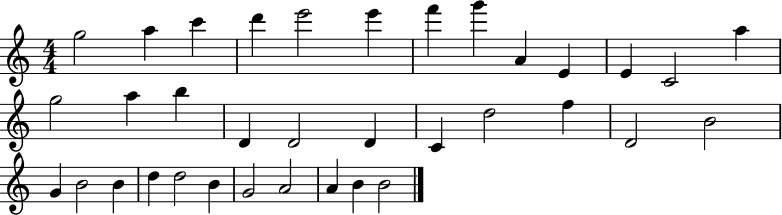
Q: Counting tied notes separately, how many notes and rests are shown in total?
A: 35